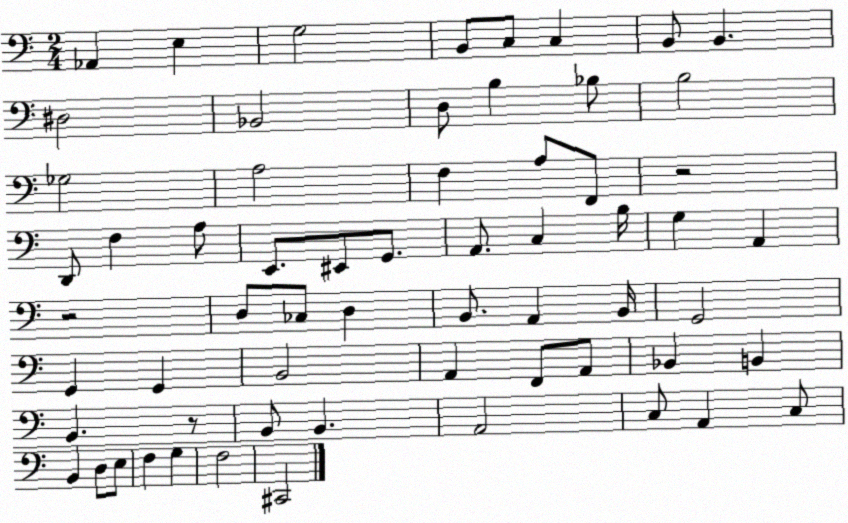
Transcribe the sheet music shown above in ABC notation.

X:1
T:
M:2/4
L:1/8
K:C clef=bass
_A,,2 E,2 | G,4 | B,, C, C,2 | B,, B,,3 |
^D,4 | _B,,4 | D, B,2 _B, | B,4 |
_G,4 | A,4 | F,2 A, F,, | z4 |
D,, F,2 A, | E,,3/2 ^E,, G,,3/2 | A,,3/2 C,2 B,/2 | G,2 A,,2 |
z4 | D, _C, D,2 | B,,3/2 A,,2 B,,/2 | G,,4 |
G,,2 G,,2 | B,,4 | A,,2 F,, A,, | _B,,2 =B,,2 |
B,,3 z | B,, B,,3 | A,,4 | C, A,,2 C, |
B,,2 D, E, | F,2 G,2 | F,4 | ^C,,4 |]